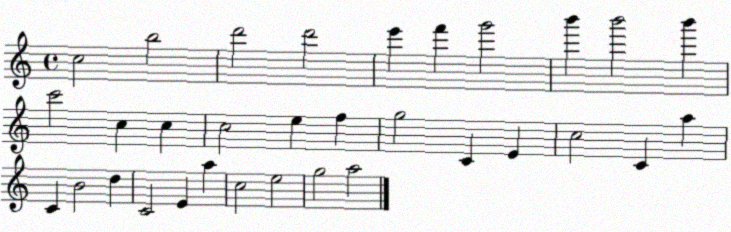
X:1
T:
M:C
L:1/8
K:C
c4 b4 | d'4 d'4 | e'2 f'2 g'4 | b'2 b'4 b'2 |
c'4 c2 c2 | c4 e2 f2 | g4 C2 E2 | c4 C2 a2 |
C2 B4 d2 | C4 E2 a2 | c4 e4 | g4 a4 |]